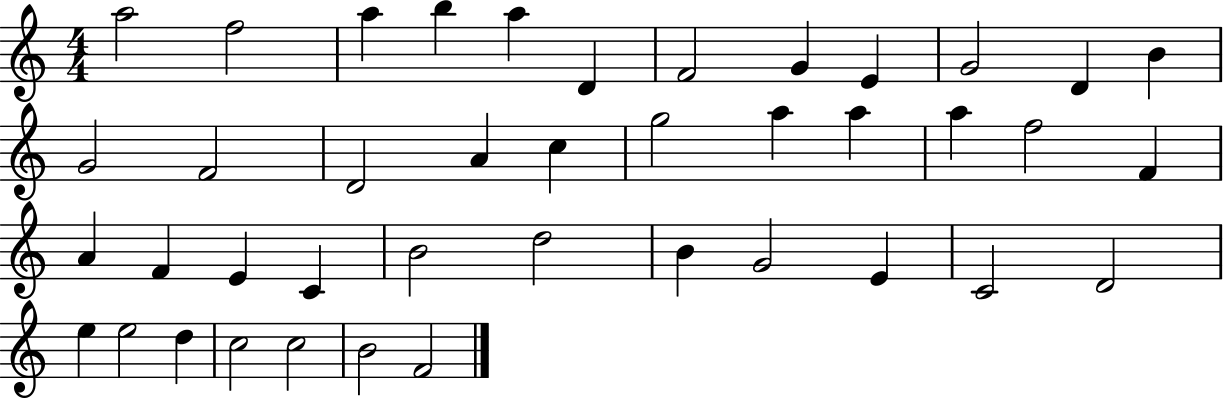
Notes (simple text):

A5/h F5/h A5/q B5/q A5/q D4/q F4/h G4/q E4/q G4/h D4/q B4/q G4/h F4/h D4/h A4/q C5/q G5/h A5/q A5/q A5/q F5/h F4/q A4/q F4/q E4/q C4/q B4/h D5/h B4/q G4/h E4/q C4/h D4/h E5/q E5/h D5/q C5/h C5/h B4/h F4/h